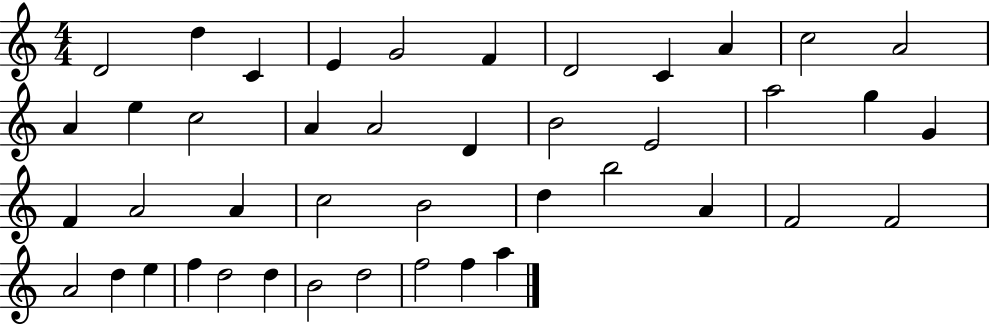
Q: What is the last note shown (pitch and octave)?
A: A5